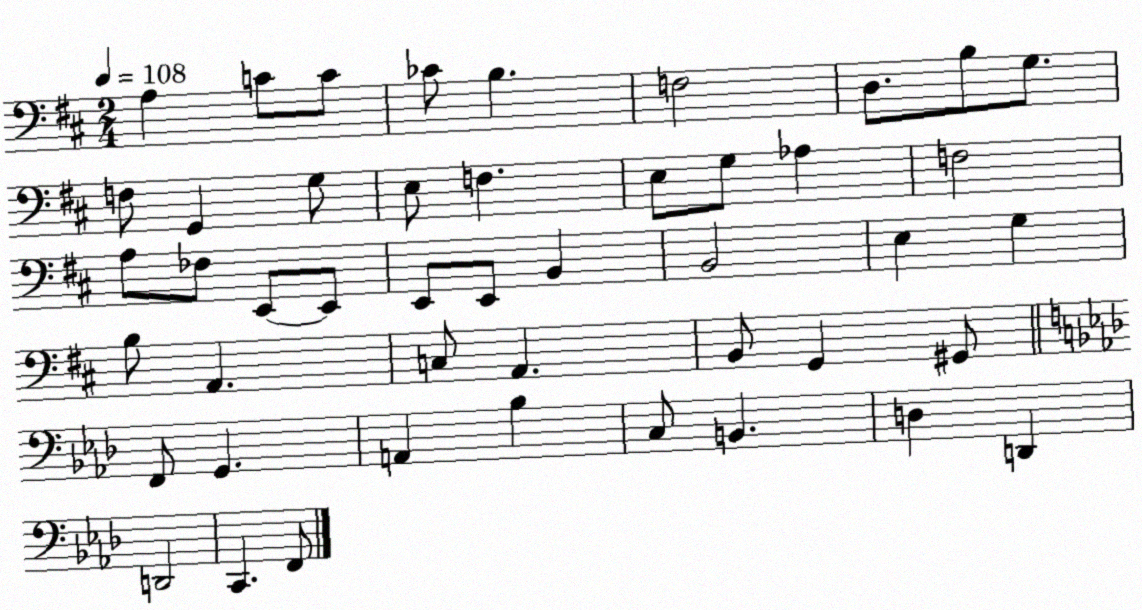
X:1
T:
M:2/4
L:1/8
Q:1/4=108
K:D clef=bass
A,2 =C =C | _C B,3 | =F,4 | D,3/2 B, G,3/2 |
=F, G,,2 G, | E, =F,3 | E, G, _A,2 | =F,4 |
A, _F, E,,- E,, | E,, E,, B,,2 | B,,4 | E,2 G,2 |
B, A,,3 | =C, A,,3 | B,, G,,2 ^G,, ||
K:Fm clef=bass
F,, G,,3 | =A,,2 B,2 | C, =B,,3 | =D,2 =D,,2 |
=D,,4 | C,,3 F,, |]